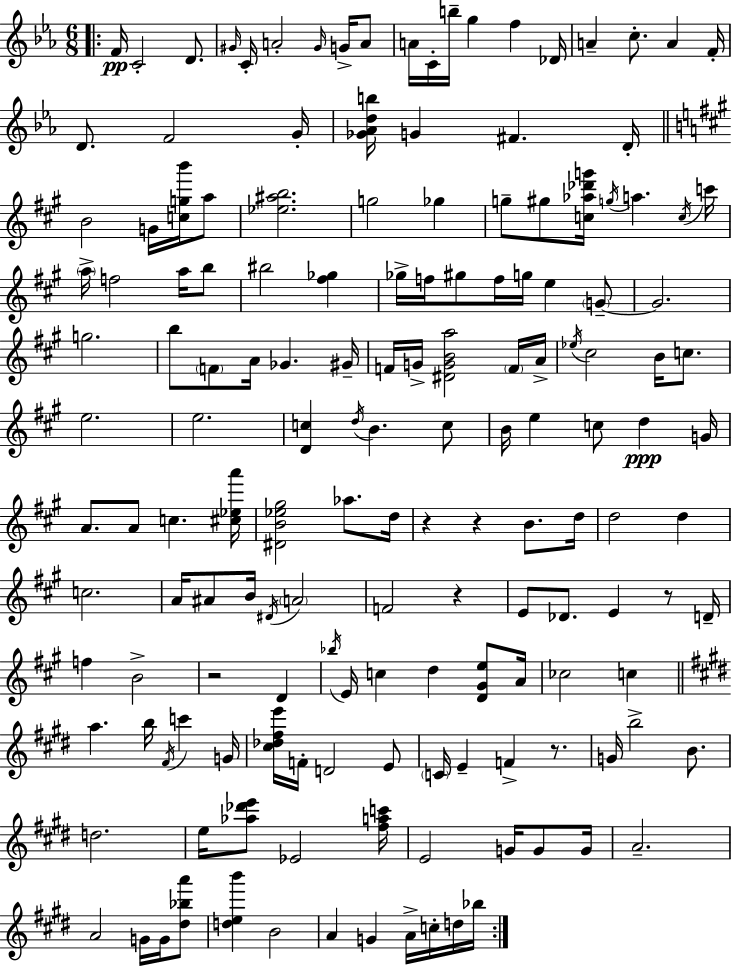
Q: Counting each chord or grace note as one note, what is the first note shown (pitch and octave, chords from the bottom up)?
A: F4